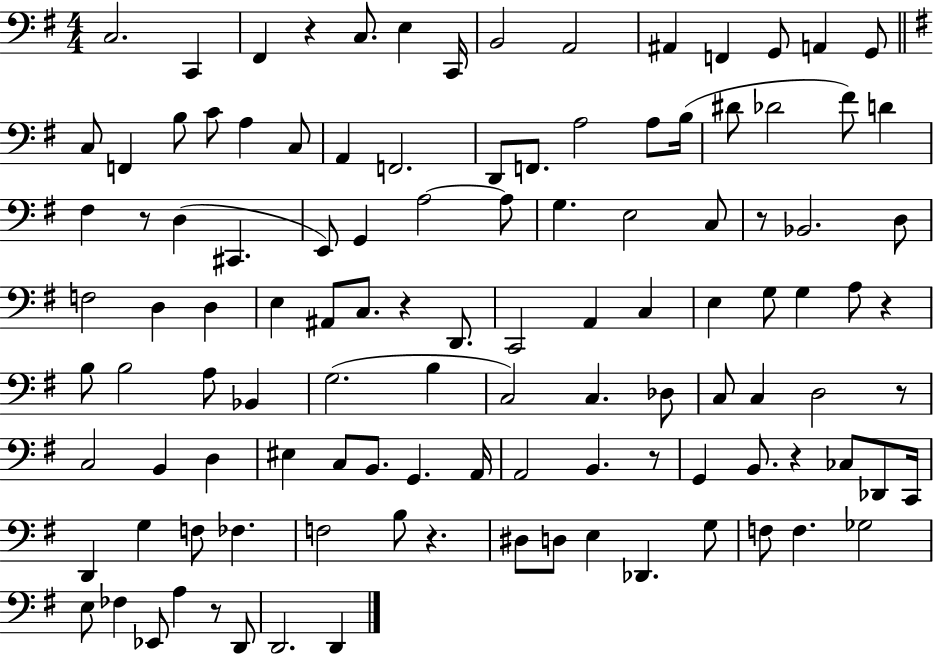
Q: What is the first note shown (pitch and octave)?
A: C3